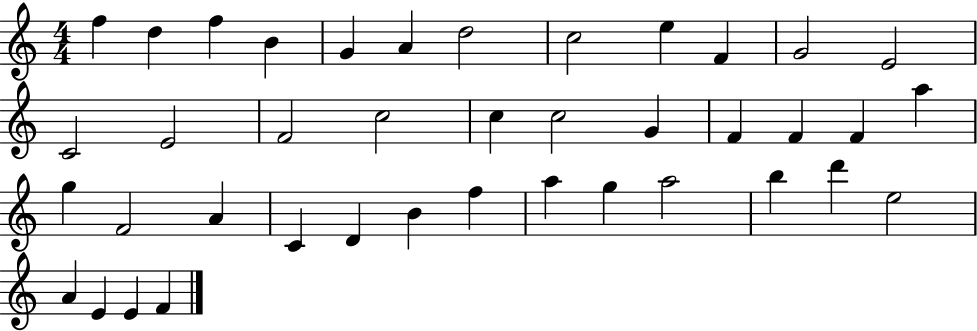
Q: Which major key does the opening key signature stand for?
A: C major